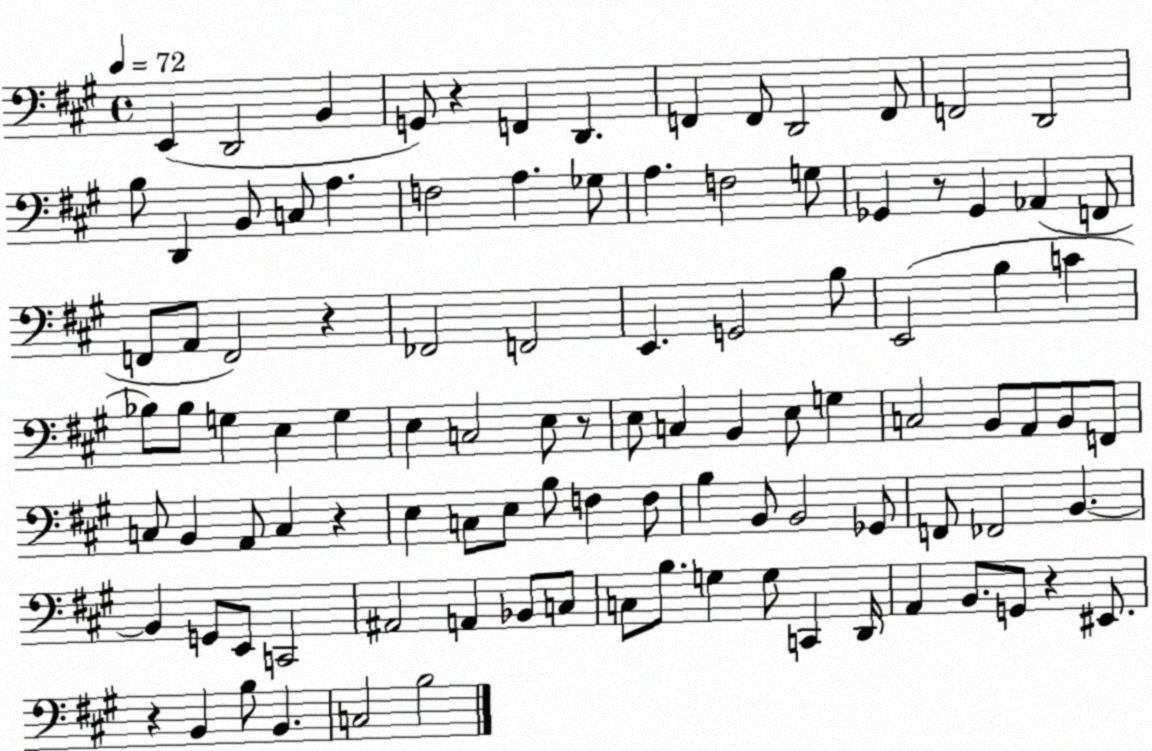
X:1
T:
M:C
L:1/8
Q:1/4=72
K:A clef=bass
(E,,2 D,,4 B,,2 | =G,,) z2 =F,,2 D,,3 | =F,,2 =F,, D,,4 =F,, | =F,,4 D,,4 |
B, D,,2 B,, =C, A,3 | =F,4 A,3 _G, | A,3 =F,4 =G, | _G,,2 z _G,,2 (_A,,2 =F,, |
=F,, A,, =F,,4) z2 | _F,,4 =F,,4 | E,,3 =G,,4 B, | (E,,4 B,2 =C2 |
_B,) _B, =G,2 E,2 =G,2 | E,2 =C,4 E, z | E, =C,2 B,,2 E, =G,2 | =C,4 B,, A,, B,, =F,, |
=C, B,,2 A,, =C,2 z2 | E,2 =C, E, B, =F,2 =F, | B,2 B,, B,,4 _G,, | =F,, _F,,4 B,,3- |
B,,2 =G,, E,, =C,,4 | ^A,,4 =A,,2 _B,, =C, | =C, B,3/2 =G,2 =G, =C,,2 D,,/2 | A,,2 B,,3/2 =G,, z2 ^E,,3/2 |
z2 B,,2 B, B,,3 | =C,4 B,4 |]